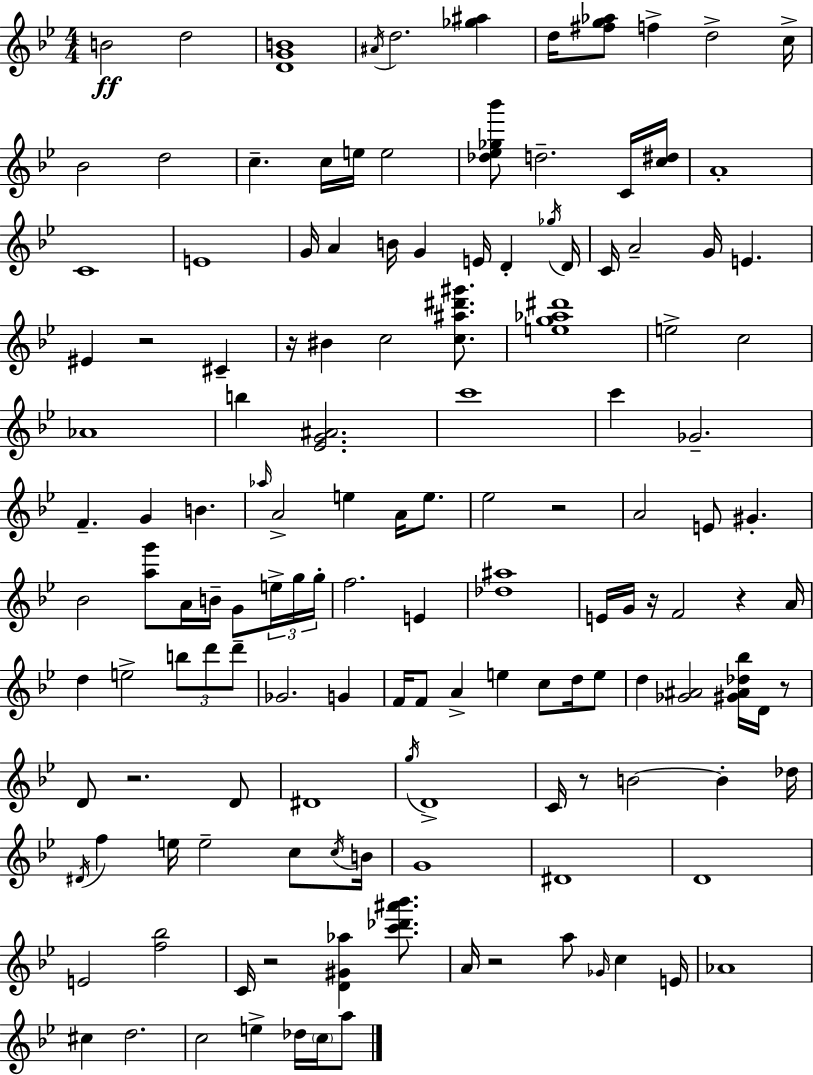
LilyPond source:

{
  \clef treble
  \numericTimeSignature
  \time 4/4
  \key bes \major
  b'2\ff d''2 | <d' g' b'>1 | \acciaccatura { ais'16 } d''2. <ges'' ais''>4 | d''16 <fis'' g'' aes''>8 f''4-> d''2-> c''16-> | \break bes'2 d''2 | c''4.-- c''16 e''16 e''2 | <des'' ees'' ges'' bes'''>8 d''2.-- c'16 <c'' dis''>16 | a'1-. | \break c'1 | e'1 | g'16 a'4 b'16 g'4 e'16 d'4-. \acciaccatura { ges''16 } d'16 | c'16 a'2-- g'16 e'4. | \break eis'4 r2 cis'4-- | r16 bis'4 c''2 <c'' ais'' dis''' gis'''>8. | <e'' g'' aes'' dis'''>1 | e''2-> c''2 | \break aes'1 | b''4 <ees' g' ais'>2. | c'''1 | c'''4 ges'2.-- | \break f'4.-- g'4 b'4. | \grace { aes''16 } a'2-> e''4 a'16 e''8. | ees''2 r2 | a'2 e'8 gis'4.-. | \break bes'2 <a'' g'''>8 a'16 b'16-- g'8 \tuplet 3/2 { e''16-> g''16 g''16-. } | f''2. e'4 | <des'' ais''>1 | e'16 g'16 r16 f'2 r4 a'16 | \break d''4 e''2-> \tuplet 3/2 { b''8 d'''8 d'''8-- } | ges'2. g'4 | f'16 f'8 a'4-> e''4 c''8 d''16 e''8 | d''4 <ges' ais'>2 <gis' ais' des'' bes''>16 d'16 r8 | \break d'8 r2. d'8 | dis'1 | \acciaccatura { g''16 } d'1-> | c'16 r8 b'2~ b'4-. des''16 | \break \acciaccatura { dis'16 } f''4 e''16 e''2-- c''8 \acciaccatura { c''16 } b'16 | g'1 | dis'1 | d'1 | \break e'2 <f'' bes''>2 | c'16 r2 <d' gis' aes''>4 <c''' des''' ais''' bes'''>8. | a'16 r2 a''8 \grace { ges'16 } c''4 e'16 | aes'1 | \break cis''4 d''2. | c''2 e''4-> des''16 \parenthesize c''16 a''8 | \bar "|."
}